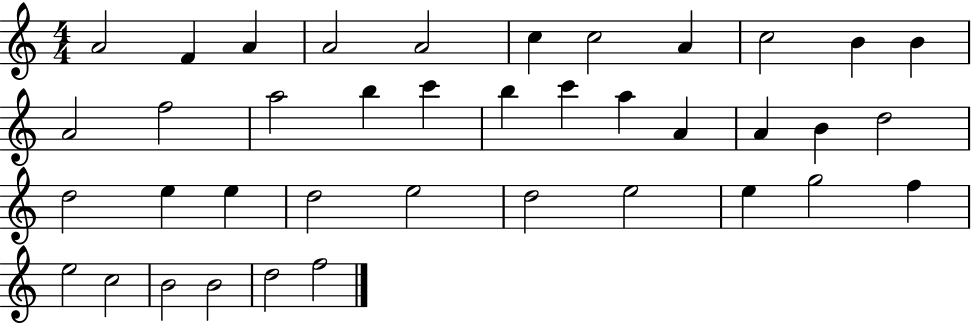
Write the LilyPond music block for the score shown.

{
  \clef treble
  \numericTimeSignature
  \time 4/4
  \key c \major
  a'2 f'4 a'4 | a'2 a'2 | c''4 c''2 a'4 | c''2 b'4 b'4 | \break a'2 f''2 | a''2 b''4 c'''4 | b''4 c'''4 a''4 a'4 | a'4 b'4 d''2 | \break d''2 e''4 e''4 | d''2 e''2 | d''2 e''2 | e''4 g''2 f''4 | \break e''2 c''2 | b'2 b'2 | d''2 f''2 | \bar "|."
}